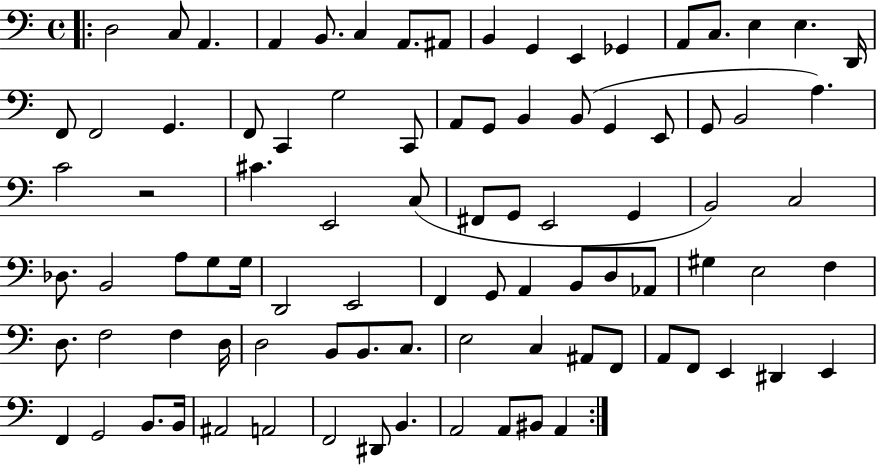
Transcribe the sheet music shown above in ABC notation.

X:1
T:
M:C
L:1/8
K:C clef=bass
|: D,4 C, A,,3 | A,,2 B,,3/2 C,2 A,,3/2 ^A,, | B,,2 G,,2 E,,2 _G,,2 | A,, C,3/2 E,2 E,3 D,,/2 |
F,, F,,4 G,,3 | F,, C,,2 G,4 C,, | A,, G,, B,,2 (B,, G,,2 E,, | G,, B,,4 A,3) |
C4 z4 | ^C3 E,,4 (=C, | ^F,, G,, E,,4 G,,2 | B,,4) C,4 |
_D,3/2 B,,4 A, G, G,/2 | D,,4 E,,4 | F,,2 G,, A,,2 B,, D, _A,, | ^G,2 E,4 F,2 |
D,3/2 F,4 F,2 D,/2 | D,4 B,, B,,3/2 C,3/2 | E,4 C,2 ^A,, F,, | A,, F,, E,,2 ^D,,2 E,,2 |
F,,2 G,,4 B,,3/2 B,,/2 | ^A,,4 =A,,4 | F,,4 ^D,, B,,3 | A,,4 A,, ^B,, A,,2 :|